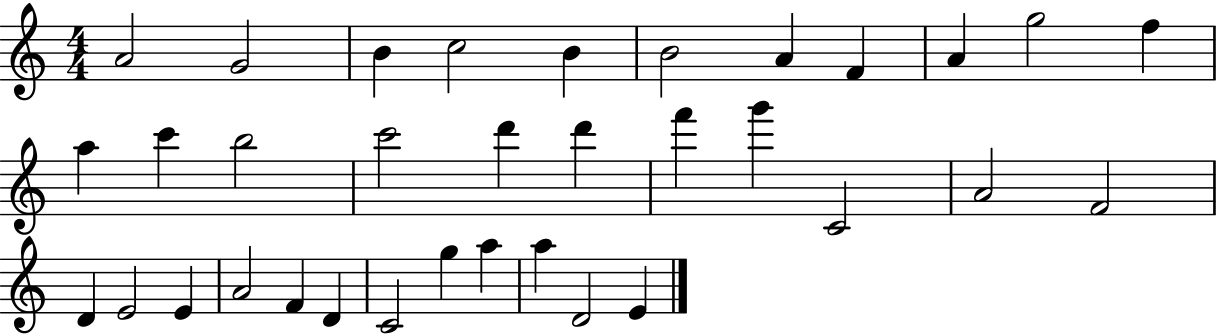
{
  \clef treble
  \numericTimeSignature
  \time 4/4
  \key c \major
  a'2 g'2 | b'4 c''2 b'4 | b'2 a'4 f'4 | a'4 g''2 f''4 | \break a''4 c'''4 b''2 | c'''2 d'''4 d'''4 | f'''4 g'''4 c'2 | a'2 f'2 | \break d'4 e'2 e'4 | a'2 f'4 d'4 | c'2 g''4 a''4 | a''4 d'2 e'4 | \break \bar "|."
}